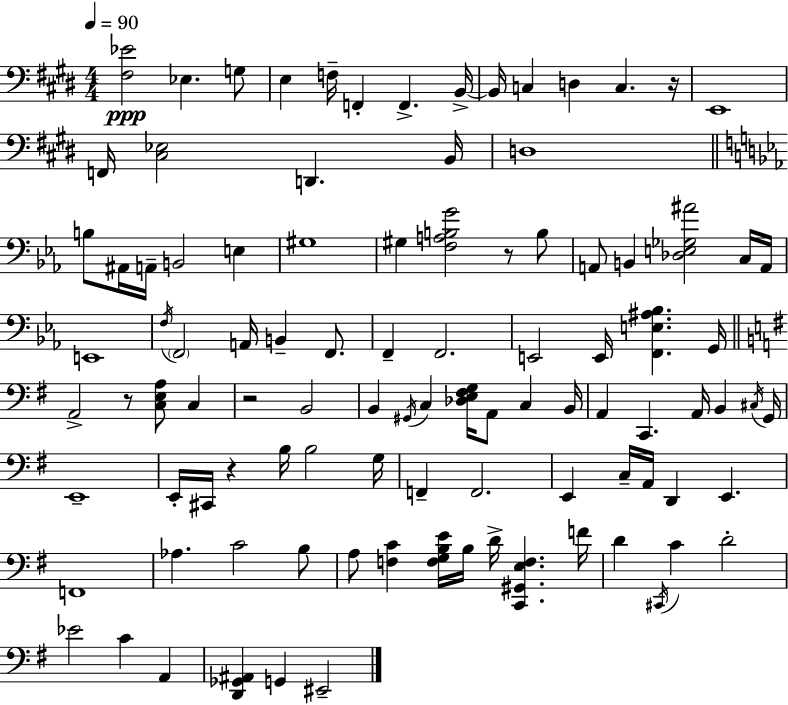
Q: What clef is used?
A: bass